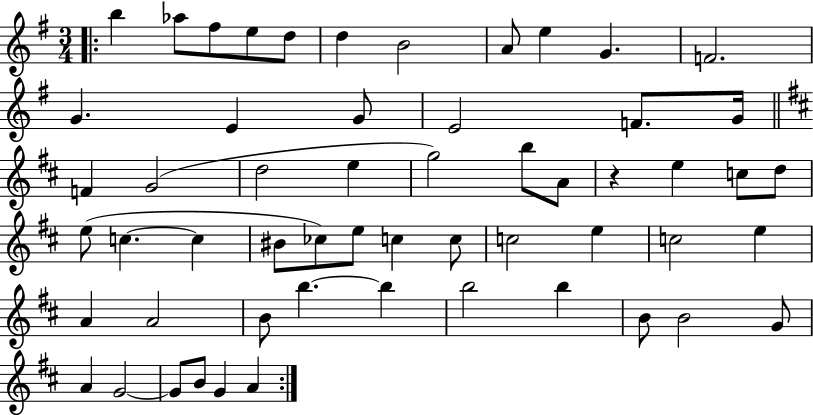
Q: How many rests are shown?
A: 1